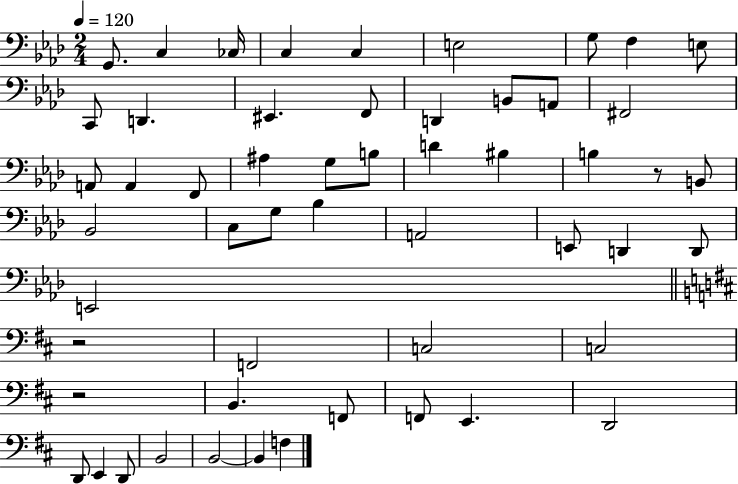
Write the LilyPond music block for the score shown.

{
  \clef bass
  \numericTimeSignature
  \time 2/4
  \key aes \major
  \tempo 4 = 120
  g,8. c4 ces16 | c4 c4 | e2 | g8 f4 e8 | \break c,8 d,4. | eis,4. f,8 | d,4 b,8 a,8 | fis,2 | \break a,8 a,4 f,8 | ais4 g8 b8 | d'4 bis4 | b4 r8 b,8 | \break bes,2 | c8 g8 bes4 | a,2 | e,8 d,4 d,8 | \break e,2 | \bar "||" \break \key b \minor r2 | f,2 | c2 | c2 | \break r2 | b,4. f,8 | f,8 e,4. | d,2 | \break d,8 e,4 d,8 | b,2 | b,2~ | b,4 f4 | \break \bar "|."
}